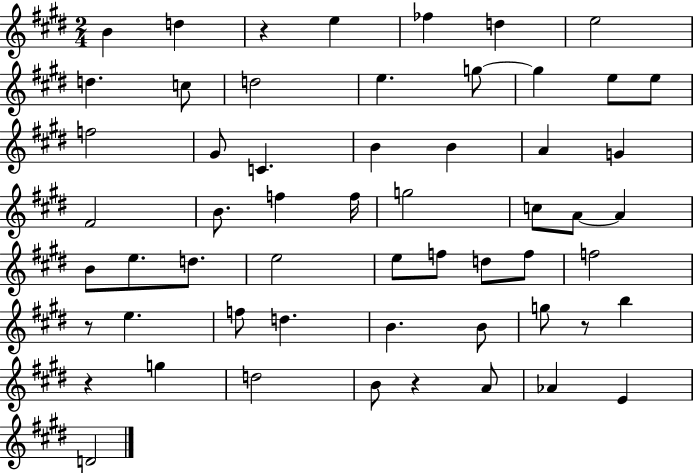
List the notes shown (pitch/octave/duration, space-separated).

B4/q D5/q R/q E5/q Fb5/q D5/q E5/h D5/q. C5/e D5/h E5/q. G5/e G5/q E5/e E5/e F5/h G#4/e C4/q. B4/q B4/q A4/q G4/q F#4/h B4/e. F5/q F5/s G5/h C5/e A4/e A4/q B4/e E5/e. D5/e. E5/h E5/e F5/e D5/e F5/e F5/h R/e E5/q. F5/e D5/q. B4/q. B4/e G5/e R/e B5/q R/q G5/q D5/h B4/e R/q A4/e Ab4/q E4/q D4/h